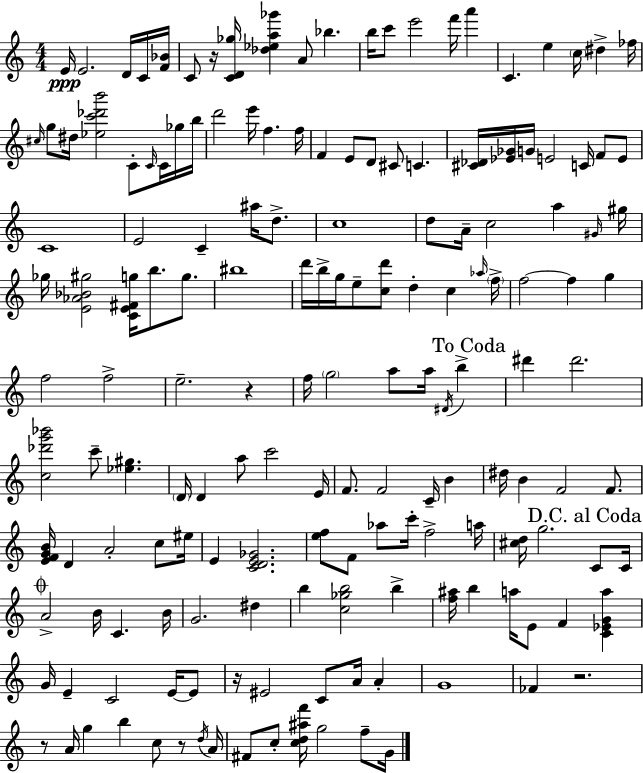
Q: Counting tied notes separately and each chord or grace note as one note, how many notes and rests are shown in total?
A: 163